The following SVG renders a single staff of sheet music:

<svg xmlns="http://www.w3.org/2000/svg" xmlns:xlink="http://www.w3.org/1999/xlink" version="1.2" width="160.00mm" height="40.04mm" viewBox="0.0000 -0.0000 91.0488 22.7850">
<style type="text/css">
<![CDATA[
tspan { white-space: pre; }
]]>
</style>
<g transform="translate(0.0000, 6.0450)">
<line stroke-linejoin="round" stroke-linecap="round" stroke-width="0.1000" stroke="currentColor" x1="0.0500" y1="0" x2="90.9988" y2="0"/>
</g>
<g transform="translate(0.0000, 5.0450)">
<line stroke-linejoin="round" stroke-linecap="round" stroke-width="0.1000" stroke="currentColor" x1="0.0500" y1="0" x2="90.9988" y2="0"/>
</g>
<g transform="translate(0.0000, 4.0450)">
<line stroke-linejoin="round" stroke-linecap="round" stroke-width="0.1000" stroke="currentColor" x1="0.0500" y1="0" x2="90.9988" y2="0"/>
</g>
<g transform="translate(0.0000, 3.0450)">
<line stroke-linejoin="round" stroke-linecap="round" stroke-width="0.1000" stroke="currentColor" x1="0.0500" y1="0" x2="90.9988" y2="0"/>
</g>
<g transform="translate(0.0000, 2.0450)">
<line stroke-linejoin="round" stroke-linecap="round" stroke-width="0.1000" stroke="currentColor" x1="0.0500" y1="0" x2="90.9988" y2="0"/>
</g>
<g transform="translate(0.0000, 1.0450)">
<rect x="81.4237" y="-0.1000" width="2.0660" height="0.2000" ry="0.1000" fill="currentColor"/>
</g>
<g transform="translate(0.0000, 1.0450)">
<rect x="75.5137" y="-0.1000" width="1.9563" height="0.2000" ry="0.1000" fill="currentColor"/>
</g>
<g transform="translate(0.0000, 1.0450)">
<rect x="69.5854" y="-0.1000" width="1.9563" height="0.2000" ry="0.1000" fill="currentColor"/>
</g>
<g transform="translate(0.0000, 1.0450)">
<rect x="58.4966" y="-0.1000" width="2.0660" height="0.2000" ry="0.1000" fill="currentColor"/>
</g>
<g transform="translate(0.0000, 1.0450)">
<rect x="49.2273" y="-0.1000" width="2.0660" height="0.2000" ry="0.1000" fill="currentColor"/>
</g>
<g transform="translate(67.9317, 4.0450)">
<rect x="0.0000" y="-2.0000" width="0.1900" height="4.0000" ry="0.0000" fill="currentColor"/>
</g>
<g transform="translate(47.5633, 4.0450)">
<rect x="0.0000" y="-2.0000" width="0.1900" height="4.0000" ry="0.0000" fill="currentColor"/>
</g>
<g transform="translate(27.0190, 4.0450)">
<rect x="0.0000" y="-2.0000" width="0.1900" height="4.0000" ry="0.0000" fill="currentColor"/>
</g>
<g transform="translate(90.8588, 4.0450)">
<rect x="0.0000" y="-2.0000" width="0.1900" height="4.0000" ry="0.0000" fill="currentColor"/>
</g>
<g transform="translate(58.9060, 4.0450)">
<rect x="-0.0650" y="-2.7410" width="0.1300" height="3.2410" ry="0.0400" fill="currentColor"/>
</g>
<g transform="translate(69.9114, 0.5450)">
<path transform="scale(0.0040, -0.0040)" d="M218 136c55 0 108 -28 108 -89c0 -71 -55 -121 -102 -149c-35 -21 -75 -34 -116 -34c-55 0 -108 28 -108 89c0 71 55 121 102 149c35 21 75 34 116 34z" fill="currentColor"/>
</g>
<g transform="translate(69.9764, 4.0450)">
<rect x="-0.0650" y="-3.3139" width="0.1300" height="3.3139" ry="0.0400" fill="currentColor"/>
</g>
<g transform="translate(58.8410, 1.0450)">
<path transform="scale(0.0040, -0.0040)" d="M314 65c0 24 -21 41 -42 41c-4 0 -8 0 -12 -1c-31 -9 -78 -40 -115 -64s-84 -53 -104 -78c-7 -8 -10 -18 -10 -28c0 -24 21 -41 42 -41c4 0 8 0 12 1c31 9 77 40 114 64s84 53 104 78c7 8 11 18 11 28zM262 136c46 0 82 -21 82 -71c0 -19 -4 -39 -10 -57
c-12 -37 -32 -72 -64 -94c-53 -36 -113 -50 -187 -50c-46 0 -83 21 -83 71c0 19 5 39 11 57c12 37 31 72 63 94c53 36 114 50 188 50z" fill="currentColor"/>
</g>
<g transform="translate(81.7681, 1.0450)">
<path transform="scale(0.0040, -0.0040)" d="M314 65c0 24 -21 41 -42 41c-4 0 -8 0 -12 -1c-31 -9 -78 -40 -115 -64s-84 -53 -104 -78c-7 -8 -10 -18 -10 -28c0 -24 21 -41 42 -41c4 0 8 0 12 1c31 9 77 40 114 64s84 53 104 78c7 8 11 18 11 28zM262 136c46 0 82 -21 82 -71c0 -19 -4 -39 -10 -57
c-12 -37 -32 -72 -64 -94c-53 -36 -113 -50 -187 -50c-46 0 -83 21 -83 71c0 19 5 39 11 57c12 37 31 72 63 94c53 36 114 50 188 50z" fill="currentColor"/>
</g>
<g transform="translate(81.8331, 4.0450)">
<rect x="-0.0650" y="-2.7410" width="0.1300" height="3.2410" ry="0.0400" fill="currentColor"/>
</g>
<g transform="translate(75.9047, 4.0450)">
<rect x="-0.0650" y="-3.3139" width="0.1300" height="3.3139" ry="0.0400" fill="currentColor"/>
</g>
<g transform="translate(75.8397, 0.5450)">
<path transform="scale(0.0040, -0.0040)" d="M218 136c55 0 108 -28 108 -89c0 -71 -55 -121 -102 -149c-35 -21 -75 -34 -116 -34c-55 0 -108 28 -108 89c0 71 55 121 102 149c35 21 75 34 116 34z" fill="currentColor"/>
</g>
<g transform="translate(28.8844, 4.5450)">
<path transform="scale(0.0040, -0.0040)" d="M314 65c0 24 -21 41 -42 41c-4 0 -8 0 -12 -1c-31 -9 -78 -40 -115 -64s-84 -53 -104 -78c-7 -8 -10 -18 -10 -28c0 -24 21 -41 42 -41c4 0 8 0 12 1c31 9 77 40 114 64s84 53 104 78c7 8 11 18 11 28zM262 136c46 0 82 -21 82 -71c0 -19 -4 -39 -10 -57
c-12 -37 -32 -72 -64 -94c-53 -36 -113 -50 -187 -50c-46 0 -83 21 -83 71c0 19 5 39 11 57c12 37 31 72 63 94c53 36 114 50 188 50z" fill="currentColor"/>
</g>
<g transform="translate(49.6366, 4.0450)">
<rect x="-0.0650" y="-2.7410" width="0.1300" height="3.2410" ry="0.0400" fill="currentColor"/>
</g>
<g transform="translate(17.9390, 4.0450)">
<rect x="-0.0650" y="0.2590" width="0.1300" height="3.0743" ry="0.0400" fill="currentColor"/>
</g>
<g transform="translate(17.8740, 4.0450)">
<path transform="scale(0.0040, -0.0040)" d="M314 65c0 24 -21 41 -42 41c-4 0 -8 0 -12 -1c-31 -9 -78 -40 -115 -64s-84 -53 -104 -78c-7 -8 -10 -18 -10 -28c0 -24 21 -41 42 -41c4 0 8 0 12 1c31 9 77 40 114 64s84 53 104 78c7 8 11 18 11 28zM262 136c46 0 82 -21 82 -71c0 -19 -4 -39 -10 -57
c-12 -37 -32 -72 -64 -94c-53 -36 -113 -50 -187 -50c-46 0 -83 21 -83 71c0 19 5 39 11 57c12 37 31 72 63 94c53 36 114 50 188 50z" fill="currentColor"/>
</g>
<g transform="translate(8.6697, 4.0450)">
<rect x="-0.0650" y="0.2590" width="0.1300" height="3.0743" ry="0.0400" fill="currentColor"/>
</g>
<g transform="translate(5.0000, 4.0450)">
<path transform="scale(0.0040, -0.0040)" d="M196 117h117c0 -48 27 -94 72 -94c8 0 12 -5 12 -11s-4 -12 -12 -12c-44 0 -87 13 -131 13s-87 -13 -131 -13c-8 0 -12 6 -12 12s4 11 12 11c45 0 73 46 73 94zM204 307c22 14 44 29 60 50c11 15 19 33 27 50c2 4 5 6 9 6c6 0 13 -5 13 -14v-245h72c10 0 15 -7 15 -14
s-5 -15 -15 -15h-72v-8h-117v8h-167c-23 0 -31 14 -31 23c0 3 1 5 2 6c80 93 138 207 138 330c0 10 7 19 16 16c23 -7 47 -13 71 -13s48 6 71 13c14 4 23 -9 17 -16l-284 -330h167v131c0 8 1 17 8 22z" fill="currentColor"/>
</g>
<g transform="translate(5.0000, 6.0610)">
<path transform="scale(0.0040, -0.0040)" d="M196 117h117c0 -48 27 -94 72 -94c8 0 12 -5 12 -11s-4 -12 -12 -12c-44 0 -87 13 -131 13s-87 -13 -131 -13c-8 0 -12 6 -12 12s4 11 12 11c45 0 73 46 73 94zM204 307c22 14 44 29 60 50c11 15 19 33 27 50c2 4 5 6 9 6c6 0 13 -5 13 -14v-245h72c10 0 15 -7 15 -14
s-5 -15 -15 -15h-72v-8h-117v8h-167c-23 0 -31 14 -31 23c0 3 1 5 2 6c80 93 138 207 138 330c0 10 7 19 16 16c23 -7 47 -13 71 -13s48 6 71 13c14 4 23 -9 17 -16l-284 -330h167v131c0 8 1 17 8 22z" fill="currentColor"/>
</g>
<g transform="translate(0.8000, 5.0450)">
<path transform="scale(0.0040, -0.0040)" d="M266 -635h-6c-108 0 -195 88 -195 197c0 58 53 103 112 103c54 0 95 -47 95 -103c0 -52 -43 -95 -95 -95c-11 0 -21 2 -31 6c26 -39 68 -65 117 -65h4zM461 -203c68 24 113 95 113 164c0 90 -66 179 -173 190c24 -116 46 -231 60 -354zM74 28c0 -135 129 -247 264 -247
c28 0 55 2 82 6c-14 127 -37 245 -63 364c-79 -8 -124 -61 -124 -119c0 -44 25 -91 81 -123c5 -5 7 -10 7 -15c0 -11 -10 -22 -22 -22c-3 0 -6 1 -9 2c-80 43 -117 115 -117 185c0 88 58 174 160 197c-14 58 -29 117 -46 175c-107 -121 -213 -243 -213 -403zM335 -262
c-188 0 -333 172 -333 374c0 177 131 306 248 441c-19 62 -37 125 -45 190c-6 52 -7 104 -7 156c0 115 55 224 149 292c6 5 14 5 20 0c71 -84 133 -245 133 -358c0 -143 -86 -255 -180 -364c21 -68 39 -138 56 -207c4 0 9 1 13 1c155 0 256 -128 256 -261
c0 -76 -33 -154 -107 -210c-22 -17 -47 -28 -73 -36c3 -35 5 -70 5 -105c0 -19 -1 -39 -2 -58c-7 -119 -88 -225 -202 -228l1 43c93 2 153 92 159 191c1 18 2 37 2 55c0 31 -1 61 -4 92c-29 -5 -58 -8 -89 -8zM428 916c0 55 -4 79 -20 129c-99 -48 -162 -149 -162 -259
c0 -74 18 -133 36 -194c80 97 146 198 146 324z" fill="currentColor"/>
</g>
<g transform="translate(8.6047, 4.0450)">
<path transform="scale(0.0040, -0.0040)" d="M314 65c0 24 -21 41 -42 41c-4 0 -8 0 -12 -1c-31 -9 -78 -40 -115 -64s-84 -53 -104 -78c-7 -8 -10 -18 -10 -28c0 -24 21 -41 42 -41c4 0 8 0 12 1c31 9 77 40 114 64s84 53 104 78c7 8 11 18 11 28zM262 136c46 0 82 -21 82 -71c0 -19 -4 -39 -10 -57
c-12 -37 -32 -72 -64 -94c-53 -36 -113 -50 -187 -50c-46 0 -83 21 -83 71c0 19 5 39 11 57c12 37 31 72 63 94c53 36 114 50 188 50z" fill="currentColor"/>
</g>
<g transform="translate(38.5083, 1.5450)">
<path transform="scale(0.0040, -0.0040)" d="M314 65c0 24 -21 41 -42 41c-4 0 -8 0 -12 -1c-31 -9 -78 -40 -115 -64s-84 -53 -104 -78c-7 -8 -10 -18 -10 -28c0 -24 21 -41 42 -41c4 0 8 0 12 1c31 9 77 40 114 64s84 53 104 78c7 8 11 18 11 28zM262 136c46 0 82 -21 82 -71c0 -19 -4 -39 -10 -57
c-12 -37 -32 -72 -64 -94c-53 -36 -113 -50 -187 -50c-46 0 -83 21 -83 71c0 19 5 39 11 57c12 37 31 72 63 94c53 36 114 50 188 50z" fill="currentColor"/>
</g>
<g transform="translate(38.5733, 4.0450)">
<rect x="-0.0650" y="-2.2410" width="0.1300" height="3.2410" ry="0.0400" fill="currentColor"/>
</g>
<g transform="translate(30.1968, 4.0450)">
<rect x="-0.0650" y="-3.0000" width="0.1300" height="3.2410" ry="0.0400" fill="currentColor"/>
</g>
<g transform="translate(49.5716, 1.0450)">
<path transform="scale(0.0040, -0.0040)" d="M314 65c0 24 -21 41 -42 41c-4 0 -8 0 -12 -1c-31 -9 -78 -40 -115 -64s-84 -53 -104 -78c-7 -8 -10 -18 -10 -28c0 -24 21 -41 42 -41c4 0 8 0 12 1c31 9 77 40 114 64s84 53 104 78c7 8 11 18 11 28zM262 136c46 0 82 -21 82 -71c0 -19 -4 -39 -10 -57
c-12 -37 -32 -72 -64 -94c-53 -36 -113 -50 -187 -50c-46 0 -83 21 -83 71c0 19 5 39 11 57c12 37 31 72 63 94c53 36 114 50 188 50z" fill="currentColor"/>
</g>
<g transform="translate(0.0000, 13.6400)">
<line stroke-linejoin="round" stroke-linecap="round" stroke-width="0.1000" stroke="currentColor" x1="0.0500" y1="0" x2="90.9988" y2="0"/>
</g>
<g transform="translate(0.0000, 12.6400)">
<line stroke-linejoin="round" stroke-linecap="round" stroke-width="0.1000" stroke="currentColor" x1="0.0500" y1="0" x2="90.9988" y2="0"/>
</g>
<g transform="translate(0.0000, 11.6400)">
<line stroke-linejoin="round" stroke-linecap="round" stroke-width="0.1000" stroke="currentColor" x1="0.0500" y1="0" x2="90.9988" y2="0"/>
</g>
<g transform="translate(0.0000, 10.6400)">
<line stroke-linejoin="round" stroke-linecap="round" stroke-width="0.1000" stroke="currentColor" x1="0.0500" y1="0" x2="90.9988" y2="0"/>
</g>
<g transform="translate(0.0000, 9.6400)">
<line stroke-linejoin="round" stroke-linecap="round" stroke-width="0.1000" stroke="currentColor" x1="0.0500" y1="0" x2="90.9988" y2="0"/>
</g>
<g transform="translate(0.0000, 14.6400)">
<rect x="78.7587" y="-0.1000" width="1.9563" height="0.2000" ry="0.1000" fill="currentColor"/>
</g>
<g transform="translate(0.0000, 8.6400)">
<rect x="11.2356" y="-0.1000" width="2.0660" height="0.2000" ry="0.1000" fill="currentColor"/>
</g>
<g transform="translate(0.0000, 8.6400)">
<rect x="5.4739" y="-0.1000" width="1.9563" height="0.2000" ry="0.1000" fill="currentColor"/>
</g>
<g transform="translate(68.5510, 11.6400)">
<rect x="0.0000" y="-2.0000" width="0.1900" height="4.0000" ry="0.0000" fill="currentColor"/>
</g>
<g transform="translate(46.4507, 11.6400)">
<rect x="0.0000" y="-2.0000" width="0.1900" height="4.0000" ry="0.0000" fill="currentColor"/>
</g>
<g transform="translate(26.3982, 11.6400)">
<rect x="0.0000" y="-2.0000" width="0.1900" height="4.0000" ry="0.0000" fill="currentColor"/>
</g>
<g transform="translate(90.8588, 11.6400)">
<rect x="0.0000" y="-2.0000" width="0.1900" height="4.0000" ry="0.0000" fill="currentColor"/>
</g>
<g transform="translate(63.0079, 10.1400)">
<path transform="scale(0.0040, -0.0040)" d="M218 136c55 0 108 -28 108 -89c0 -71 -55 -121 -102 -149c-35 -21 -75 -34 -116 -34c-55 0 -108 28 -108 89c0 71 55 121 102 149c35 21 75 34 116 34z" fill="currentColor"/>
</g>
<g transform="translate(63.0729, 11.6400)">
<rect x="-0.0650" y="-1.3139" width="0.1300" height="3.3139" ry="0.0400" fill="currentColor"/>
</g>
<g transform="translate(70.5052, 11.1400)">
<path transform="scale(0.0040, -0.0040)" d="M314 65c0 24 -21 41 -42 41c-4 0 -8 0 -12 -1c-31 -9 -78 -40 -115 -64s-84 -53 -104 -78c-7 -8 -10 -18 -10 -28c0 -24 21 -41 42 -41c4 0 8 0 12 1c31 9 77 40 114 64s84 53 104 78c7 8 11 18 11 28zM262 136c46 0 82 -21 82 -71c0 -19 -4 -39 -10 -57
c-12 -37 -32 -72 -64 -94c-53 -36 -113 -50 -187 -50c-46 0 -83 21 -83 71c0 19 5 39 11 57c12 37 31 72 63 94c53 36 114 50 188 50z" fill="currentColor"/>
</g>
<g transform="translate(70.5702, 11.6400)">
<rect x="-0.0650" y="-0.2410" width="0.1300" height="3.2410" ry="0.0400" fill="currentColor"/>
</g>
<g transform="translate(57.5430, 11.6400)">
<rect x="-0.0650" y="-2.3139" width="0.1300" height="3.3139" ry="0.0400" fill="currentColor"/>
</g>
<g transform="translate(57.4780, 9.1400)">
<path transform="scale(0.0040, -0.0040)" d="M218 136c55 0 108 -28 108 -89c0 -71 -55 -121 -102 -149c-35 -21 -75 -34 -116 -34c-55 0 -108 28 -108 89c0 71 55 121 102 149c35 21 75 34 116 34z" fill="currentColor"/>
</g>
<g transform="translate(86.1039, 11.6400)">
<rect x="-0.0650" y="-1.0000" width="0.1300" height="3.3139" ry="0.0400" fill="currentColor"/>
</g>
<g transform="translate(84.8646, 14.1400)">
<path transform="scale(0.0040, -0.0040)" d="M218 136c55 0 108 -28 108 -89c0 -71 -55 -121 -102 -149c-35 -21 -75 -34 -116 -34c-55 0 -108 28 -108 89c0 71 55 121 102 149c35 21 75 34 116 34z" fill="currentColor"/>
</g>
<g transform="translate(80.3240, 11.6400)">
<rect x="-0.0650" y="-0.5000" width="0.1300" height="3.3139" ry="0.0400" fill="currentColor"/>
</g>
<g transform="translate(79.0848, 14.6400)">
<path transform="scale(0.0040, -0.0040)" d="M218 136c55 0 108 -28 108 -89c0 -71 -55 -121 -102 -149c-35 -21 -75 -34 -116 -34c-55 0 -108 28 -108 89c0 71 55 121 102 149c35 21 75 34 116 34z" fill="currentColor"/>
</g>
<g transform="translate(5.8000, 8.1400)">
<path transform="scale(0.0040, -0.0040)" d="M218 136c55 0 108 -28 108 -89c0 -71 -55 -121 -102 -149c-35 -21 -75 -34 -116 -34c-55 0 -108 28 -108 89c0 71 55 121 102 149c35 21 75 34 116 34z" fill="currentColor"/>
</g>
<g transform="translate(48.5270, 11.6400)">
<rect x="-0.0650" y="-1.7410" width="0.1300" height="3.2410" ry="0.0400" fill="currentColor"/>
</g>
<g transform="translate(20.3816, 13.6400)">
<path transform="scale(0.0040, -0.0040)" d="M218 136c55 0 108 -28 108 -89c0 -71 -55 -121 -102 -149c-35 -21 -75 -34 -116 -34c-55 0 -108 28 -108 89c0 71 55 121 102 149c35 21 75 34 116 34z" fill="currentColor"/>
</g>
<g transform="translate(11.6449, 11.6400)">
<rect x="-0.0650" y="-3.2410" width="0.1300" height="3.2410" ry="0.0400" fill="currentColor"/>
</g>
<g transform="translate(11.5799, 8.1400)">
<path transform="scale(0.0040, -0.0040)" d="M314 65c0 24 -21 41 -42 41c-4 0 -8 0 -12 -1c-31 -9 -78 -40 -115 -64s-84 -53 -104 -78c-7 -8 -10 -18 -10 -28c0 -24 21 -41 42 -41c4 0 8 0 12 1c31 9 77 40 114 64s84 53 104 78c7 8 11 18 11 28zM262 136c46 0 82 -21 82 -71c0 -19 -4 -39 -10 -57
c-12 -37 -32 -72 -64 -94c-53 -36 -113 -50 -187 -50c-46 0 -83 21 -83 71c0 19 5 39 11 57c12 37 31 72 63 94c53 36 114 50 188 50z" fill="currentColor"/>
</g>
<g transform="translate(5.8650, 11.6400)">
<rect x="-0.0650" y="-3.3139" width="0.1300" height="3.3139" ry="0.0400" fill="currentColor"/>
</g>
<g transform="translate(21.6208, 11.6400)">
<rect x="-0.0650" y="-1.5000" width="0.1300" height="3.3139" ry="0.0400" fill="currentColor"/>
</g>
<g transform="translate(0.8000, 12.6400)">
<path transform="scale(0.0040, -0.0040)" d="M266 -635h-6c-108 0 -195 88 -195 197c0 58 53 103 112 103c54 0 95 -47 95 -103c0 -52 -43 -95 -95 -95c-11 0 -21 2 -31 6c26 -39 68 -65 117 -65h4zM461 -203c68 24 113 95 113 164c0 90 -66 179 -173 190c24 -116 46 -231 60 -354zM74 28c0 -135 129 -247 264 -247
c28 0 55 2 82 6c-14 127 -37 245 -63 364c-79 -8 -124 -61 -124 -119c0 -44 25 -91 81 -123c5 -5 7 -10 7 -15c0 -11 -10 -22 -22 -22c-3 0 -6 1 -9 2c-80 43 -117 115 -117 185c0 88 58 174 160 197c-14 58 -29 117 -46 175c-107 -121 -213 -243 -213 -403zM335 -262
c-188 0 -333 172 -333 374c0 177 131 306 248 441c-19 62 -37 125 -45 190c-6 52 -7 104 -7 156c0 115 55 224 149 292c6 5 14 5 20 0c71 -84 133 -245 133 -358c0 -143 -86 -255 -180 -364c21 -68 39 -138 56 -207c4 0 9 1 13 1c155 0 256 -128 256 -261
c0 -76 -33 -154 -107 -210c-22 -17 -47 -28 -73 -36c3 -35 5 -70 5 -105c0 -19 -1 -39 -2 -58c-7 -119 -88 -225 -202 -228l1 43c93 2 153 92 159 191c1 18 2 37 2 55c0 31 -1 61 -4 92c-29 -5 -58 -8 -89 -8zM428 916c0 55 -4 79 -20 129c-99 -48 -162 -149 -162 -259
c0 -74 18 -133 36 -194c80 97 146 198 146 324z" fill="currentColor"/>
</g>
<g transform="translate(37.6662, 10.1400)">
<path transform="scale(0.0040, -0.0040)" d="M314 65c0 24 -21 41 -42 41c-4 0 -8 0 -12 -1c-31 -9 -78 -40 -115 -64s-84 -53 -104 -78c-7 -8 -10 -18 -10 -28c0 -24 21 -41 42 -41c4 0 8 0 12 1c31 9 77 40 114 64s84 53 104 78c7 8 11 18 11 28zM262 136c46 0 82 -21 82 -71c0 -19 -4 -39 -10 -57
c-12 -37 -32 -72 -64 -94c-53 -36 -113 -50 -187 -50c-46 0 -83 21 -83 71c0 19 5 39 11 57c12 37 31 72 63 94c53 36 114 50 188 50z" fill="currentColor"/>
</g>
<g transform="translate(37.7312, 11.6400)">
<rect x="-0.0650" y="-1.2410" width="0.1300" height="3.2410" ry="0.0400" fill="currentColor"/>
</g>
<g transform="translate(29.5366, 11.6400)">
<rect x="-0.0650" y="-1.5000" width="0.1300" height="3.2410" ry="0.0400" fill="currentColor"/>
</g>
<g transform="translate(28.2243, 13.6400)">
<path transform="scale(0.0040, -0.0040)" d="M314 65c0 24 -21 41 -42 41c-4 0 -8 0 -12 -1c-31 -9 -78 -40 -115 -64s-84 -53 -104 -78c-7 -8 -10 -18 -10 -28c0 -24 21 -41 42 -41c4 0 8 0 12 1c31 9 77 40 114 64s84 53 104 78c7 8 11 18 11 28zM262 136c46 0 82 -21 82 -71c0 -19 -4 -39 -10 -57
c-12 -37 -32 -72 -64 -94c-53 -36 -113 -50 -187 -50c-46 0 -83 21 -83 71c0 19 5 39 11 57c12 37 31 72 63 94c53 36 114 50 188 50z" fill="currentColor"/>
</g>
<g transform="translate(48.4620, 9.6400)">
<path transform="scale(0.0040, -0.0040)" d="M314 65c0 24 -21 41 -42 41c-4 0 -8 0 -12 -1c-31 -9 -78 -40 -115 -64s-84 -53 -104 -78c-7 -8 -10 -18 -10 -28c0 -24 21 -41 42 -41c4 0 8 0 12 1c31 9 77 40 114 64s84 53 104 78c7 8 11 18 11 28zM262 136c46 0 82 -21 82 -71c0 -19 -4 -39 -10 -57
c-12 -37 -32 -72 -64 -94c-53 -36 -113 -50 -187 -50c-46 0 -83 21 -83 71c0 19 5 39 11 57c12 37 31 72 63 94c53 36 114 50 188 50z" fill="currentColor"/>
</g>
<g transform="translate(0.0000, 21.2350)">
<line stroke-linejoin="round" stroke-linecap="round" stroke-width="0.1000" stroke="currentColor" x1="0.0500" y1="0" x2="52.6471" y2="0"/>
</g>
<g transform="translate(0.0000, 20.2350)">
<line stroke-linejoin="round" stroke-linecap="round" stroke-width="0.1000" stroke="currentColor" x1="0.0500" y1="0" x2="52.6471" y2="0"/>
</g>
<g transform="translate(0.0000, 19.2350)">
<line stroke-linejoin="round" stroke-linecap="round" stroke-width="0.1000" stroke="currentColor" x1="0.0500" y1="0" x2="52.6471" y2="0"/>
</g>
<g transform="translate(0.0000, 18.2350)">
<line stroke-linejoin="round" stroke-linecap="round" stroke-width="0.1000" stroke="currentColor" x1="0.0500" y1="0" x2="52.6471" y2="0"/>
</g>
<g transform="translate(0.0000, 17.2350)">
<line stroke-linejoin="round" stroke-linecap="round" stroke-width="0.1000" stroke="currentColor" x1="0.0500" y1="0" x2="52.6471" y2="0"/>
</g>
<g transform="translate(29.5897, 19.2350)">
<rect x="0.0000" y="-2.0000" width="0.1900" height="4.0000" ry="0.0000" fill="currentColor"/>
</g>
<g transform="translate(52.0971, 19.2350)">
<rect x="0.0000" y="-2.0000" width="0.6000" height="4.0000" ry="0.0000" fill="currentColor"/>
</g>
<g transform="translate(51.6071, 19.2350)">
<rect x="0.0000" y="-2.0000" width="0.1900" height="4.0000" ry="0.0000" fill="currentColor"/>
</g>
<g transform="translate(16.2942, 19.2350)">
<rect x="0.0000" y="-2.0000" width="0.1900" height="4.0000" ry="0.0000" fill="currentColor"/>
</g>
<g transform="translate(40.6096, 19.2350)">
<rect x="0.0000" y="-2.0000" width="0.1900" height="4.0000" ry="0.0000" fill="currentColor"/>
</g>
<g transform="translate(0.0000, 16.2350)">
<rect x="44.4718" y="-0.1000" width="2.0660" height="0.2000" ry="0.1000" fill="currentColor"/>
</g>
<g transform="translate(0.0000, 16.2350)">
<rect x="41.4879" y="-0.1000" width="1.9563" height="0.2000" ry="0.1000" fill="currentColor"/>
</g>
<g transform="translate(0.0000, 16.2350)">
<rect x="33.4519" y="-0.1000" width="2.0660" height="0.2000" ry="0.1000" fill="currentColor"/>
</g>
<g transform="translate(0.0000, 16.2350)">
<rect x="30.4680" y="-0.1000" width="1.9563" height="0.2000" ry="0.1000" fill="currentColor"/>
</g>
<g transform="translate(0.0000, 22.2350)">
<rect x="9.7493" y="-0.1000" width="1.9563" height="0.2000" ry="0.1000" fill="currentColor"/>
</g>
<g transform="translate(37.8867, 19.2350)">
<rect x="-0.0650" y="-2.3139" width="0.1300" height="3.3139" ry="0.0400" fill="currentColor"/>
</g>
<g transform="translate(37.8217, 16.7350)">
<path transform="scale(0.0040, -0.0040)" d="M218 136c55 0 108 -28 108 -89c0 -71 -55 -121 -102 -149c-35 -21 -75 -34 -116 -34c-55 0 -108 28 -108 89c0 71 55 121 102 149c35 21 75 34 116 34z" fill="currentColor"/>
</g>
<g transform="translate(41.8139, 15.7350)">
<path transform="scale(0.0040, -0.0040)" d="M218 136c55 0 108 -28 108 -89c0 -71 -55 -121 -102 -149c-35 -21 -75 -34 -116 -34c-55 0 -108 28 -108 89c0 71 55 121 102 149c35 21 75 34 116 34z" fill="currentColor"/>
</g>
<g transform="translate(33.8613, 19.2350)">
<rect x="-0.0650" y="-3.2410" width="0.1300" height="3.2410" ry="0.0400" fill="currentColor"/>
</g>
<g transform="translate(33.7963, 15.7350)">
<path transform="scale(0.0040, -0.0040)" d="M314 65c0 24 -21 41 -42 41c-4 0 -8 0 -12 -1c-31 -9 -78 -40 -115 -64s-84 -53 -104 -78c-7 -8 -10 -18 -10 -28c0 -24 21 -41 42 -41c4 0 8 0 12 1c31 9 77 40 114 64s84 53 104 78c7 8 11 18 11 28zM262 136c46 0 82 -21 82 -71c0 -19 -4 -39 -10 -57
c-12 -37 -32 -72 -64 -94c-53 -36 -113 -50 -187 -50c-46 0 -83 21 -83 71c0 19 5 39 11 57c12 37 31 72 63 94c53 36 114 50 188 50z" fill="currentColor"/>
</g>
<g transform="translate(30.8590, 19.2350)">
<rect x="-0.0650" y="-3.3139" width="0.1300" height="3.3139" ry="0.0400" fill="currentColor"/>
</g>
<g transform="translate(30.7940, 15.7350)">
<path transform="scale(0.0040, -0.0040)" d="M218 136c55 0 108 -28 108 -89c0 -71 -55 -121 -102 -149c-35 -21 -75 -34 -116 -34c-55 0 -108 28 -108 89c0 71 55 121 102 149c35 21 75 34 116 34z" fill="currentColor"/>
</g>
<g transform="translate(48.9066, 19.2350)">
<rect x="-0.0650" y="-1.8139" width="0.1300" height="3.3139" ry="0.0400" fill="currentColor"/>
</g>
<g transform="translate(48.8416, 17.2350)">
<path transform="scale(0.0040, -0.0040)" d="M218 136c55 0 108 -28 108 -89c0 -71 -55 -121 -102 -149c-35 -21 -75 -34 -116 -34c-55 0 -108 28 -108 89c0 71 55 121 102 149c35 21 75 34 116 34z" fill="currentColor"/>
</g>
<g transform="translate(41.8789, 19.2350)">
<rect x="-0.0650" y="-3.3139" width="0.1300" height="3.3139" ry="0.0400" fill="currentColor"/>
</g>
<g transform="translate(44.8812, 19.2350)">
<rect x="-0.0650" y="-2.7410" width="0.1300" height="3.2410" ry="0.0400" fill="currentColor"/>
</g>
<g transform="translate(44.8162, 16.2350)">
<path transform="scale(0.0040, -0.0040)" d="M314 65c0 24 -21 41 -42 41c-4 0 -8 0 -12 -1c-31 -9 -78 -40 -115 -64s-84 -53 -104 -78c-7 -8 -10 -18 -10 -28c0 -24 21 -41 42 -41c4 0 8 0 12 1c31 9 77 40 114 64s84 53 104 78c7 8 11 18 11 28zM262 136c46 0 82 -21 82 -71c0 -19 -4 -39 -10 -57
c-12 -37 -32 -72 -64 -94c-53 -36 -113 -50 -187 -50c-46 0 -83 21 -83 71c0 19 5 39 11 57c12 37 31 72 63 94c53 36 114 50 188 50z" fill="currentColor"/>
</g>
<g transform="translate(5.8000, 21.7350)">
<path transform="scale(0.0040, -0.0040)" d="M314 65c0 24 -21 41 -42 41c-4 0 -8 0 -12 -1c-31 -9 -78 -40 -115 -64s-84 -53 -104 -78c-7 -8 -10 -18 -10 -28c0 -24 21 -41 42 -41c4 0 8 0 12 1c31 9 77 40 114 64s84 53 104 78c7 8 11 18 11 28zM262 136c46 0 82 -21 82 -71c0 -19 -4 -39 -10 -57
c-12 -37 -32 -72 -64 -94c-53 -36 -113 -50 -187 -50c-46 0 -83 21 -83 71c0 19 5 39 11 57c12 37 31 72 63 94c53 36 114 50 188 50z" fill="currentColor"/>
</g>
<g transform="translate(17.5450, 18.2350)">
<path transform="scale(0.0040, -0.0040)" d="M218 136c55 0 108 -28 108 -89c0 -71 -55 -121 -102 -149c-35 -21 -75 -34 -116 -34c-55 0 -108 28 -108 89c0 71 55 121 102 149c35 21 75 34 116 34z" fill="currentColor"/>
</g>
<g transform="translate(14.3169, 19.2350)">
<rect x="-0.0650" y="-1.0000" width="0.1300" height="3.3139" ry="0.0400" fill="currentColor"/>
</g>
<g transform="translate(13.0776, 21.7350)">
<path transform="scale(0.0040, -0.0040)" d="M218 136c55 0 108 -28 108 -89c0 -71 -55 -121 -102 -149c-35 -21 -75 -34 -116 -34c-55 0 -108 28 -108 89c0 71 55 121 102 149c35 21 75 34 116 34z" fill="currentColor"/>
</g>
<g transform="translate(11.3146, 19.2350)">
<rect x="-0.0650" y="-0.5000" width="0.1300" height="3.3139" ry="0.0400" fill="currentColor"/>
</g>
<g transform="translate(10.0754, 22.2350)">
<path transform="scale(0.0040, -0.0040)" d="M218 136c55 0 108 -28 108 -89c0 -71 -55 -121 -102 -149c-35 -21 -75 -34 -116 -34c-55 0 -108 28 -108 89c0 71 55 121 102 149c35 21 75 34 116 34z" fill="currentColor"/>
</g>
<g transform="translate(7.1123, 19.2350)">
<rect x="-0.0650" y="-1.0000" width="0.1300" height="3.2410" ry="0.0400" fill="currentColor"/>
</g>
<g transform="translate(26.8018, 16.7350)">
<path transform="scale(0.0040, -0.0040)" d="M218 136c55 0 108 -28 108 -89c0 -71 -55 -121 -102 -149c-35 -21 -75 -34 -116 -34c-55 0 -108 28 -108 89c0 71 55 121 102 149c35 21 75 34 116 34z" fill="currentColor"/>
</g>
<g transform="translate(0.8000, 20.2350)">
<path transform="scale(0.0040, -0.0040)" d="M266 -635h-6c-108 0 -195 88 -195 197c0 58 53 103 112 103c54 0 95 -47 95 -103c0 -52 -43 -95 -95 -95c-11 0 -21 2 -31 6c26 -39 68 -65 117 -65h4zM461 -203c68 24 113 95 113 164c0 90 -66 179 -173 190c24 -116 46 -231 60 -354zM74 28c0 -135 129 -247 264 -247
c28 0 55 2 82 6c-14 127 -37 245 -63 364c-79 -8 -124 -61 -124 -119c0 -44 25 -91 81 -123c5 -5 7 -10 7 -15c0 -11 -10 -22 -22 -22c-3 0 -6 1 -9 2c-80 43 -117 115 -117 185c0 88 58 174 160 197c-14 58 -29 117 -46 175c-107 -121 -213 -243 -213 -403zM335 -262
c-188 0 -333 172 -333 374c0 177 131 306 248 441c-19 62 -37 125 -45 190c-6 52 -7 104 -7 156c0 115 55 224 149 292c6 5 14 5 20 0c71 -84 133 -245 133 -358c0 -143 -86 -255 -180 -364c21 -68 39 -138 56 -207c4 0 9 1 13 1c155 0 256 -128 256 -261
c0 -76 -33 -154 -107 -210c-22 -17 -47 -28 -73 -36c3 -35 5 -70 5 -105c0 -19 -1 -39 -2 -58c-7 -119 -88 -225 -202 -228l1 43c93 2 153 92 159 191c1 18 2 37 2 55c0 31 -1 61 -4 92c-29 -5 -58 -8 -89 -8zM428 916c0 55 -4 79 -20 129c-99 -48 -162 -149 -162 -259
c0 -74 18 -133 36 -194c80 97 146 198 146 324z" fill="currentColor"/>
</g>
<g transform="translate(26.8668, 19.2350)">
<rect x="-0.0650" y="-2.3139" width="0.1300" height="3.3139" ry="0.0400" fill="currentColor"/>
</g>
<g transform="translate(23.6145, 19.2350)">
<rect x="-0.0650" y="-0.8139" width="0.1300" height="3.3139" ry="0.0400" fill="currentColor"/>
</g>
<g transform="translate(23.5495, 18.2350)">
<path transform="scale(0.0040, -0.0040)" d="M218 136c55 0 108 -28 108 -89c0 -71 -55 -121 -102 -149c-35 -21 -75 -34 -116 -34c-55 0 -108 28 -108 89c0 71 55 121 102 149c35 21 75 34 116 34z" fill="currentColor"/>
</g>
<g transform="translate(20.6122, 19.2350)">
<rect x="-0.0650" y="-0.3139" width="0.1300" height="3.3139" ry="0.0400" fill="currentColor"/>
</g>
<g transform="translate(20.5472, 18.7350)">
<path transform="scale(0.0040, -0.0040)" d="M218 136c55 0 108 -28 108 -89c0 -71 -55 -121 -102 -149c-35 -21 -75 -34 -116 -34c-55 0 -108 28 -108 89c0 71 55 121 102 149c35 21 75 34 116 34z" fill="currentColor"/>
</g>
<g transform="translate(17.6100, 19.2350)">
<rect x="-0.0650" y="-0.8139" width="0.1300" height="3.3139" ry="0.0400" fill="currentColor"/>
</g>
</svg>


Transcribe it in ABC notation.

X:1
T:
M:4/4
L:1/8
K:C
B4 B4 | A4 g4 | a4 a4 | b2 b2 a4 |
b2 b4 E2 | E4 e4 | f4 g2 e2 | c4 C2 D2 |
D4 C2 D2 | d2 c2 d2 g2 | b2 b4 g2 | b2 a4 f2 |]